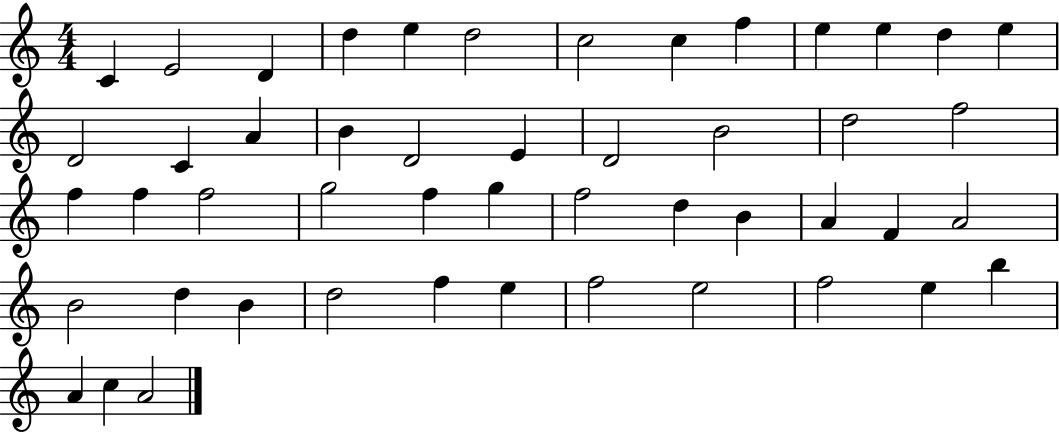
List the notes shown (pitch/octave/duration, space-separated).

C4/q E4/h D4/q D5/q E5/q D5/h C5/h C5/q F5/q E5/q E5/q D5/q E5/q D4/h C4/q A4/q B4/q D4/h E4/q D4/h B4/h D5/h F5/h F5/q F5/q F5/h G5/h F5/q G5/q F5/h D5/q B4/q A4/q F4/q A4/h B4/h D5/q B4/q D5/h F5/q E5/q F5/h E5/h F5/h E5/q B5/q A4/q C5/q A4/h